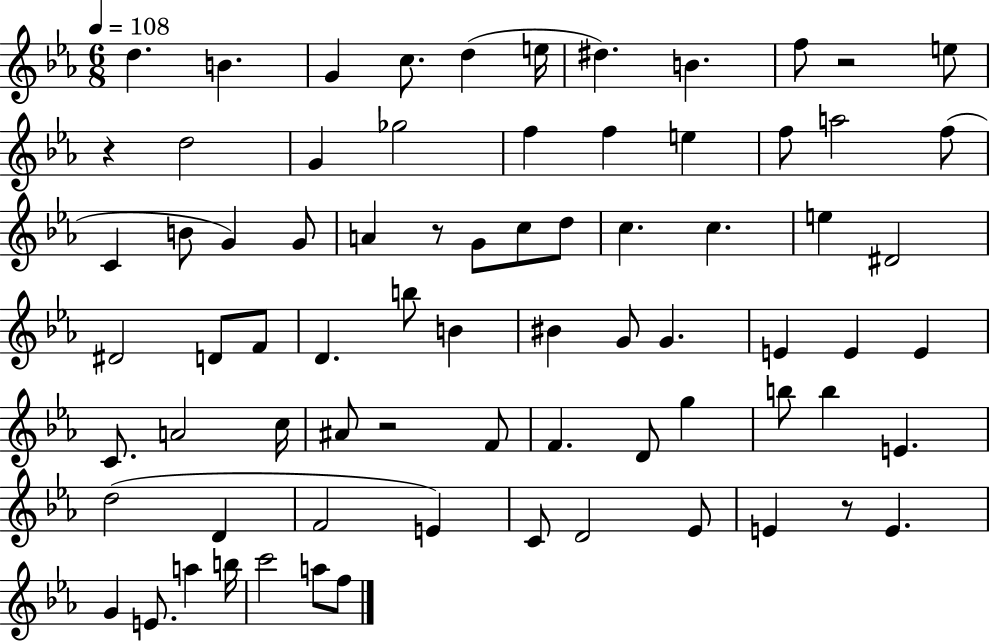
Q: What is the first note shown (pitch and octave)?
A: D5